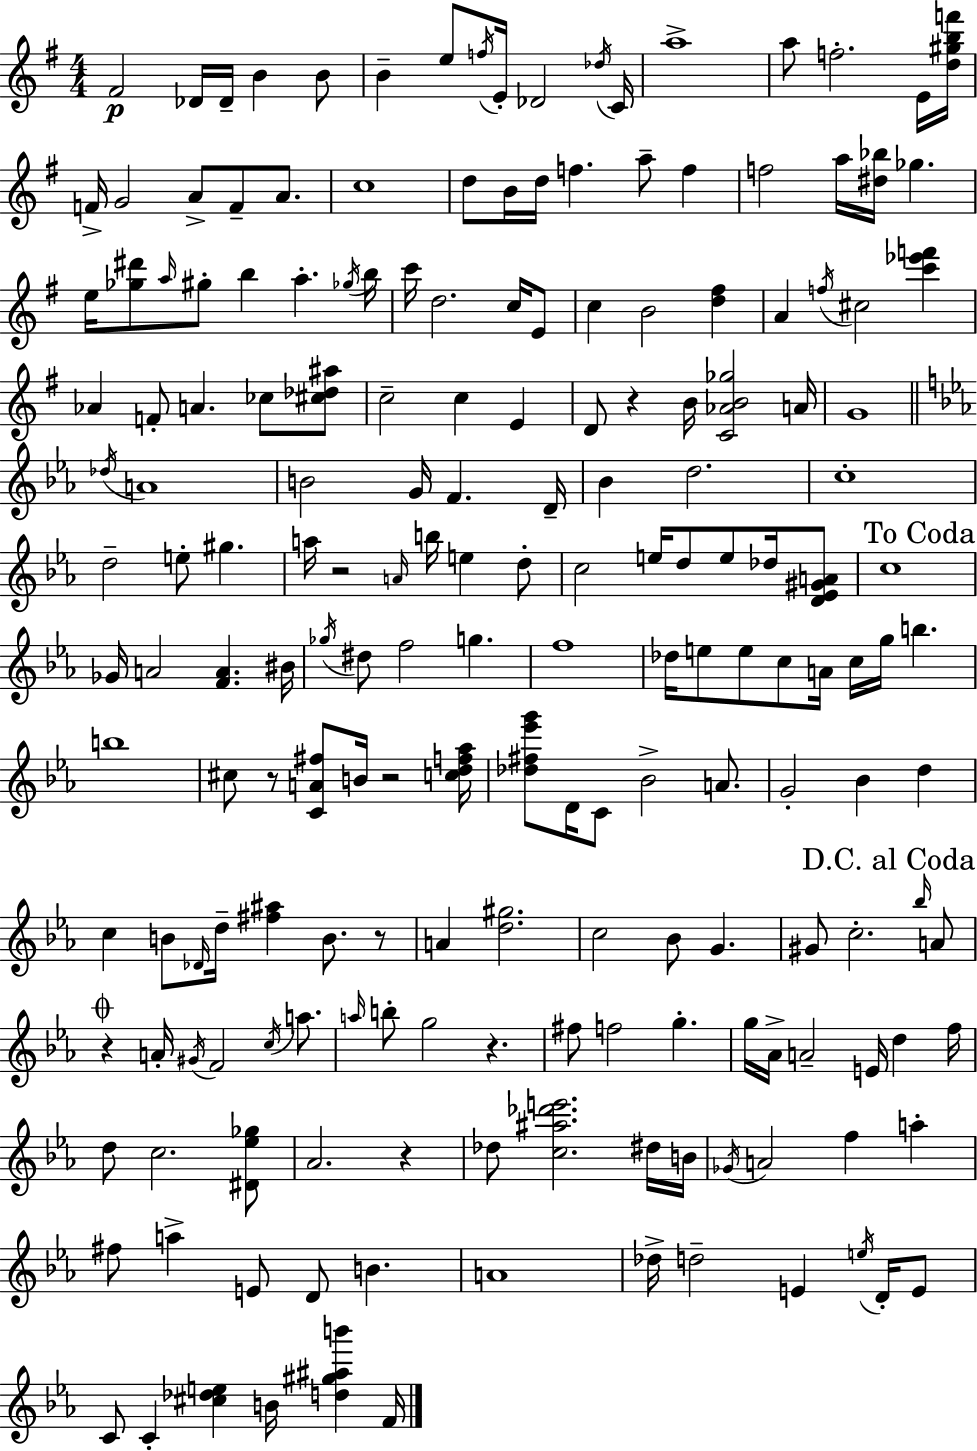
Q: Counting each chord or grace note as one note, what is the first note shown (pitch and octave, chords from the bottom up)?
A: F#4